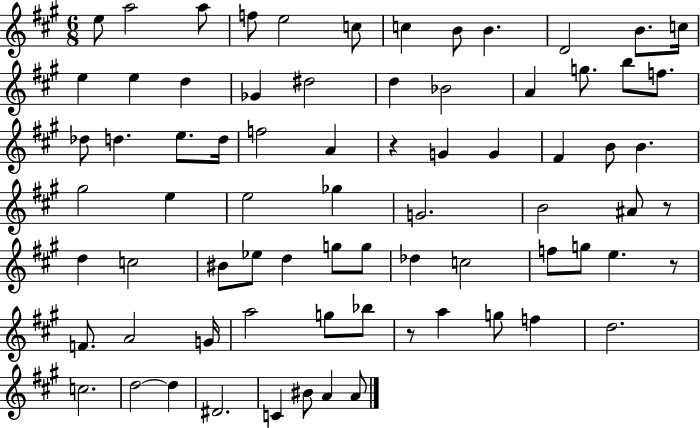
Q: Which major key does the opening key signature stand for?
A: A major